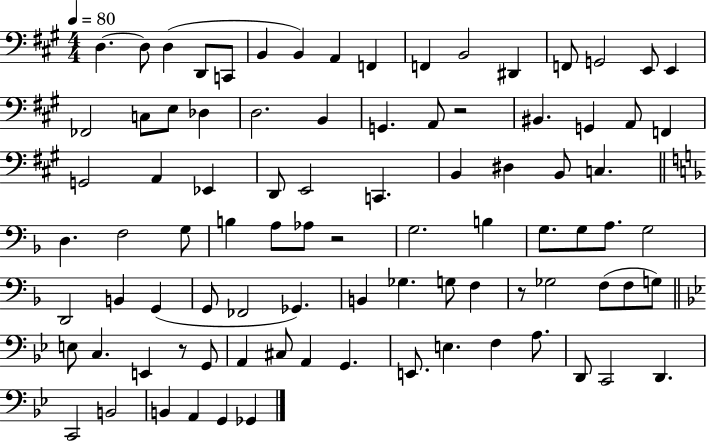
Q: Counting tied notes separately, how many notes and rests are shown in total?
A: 89